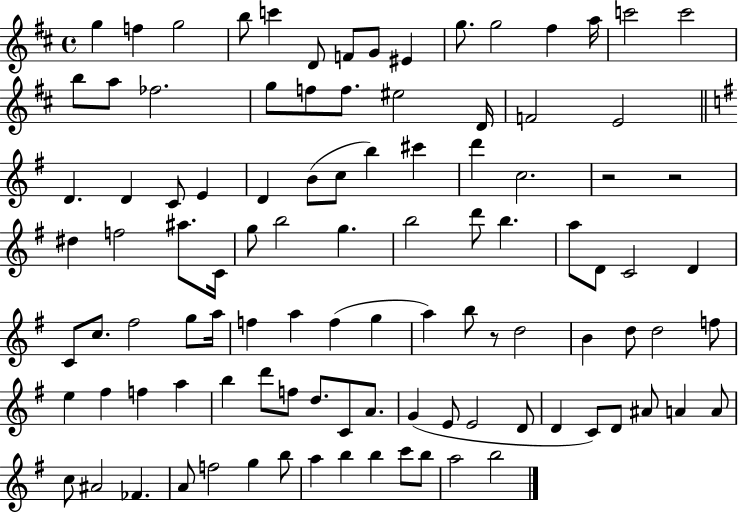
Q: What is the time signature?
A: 4/4